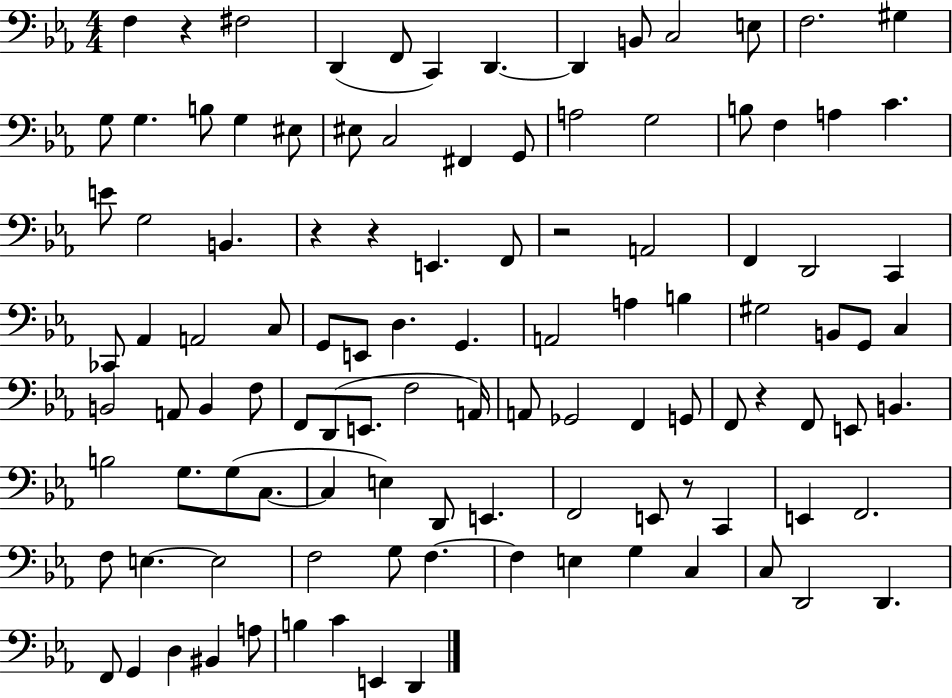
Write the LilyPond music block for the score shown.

{
  \clef bass
  \numericTimeSignature
  \time 4/4
  \key ees \major
  f4 r4 fis2 | d,4( f,8 c,4) d,4.~ | d,4 b,8 c2 e8 | f2. gis4 | \break g8 g4. b8 g4 eis8 | eis8 c2 fis,4 g,8 | a2 g2 | b8 f4 a4 c'4. | \break e'8 g2 b,4. | r4 r4 e,4. f,8 | r2 a,2 | f,4 d,2 c,4 | \break ces,8 aes,4 a,2 c8 | g,8 e,8 d4. g,4. | a,2 a4 b4 | gis2 b,8 g,8 c4 | \break b,2 a,8 b,4 f8 | f,8 d,8( e,8. f2 a,16) | a,8 ges,2 f,4 g,8 | f,8 r4 f,8 e,8 b,4. | \break b2 g8. g8( c8.~ | c4 e4) d,8 e,4. | f,2 e,8 r8 c,4 | e,4 f,2. | \break f8 e4.~ e2 | f2 g8 f4.~ | f4 e4 g4 c4 | c8 d,2 d,4. | \break f,8 g,4 d4 bis,4 a8 | b4 c'4 e,4 d,4 | \bar "|."
}